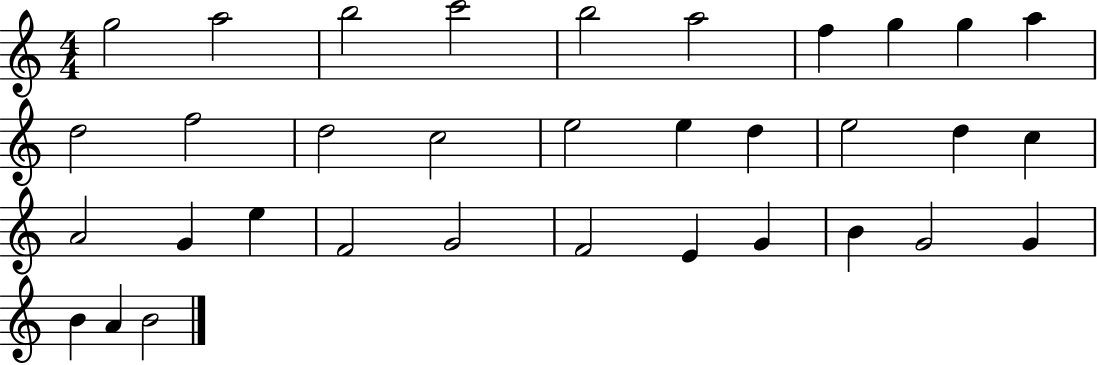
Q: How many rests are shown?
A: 0